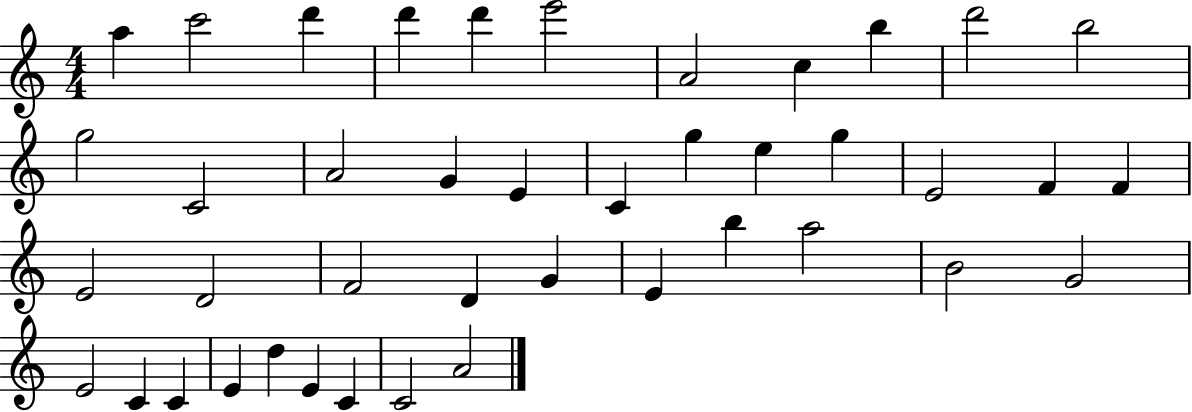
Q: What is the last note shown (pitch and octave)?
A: A4